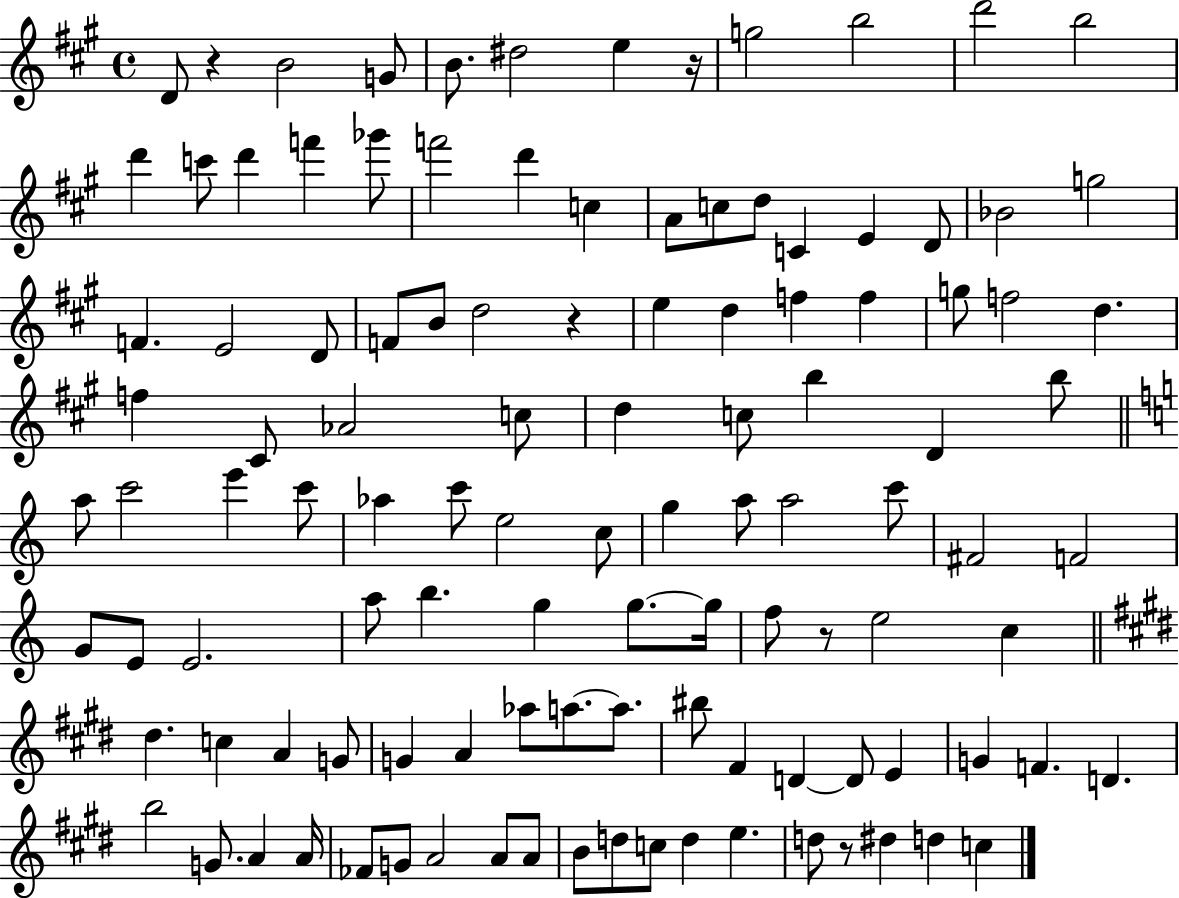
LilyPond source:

{
  \clef treble
  \time 4/4
  \defaultTimeSignature
  \key a \major
  d'8 r4 b'2 g'8 | b'8. dis''2 e''4 r16 | g''2 b''2 | d'''2 b''2 | \break d'''4 c'''8 d'''4 f'''4 ges'''8 | f'''2 d'''4 c''4 | a'8 c''8 d''8 c'4 e'4 d'8 | bes'2 g''2 | \break f'4. e'2 d'8 | f'8 b'8 d''2 r4 | e''4 d''4 f''4 f''4 | g''8 f''2 d''4. | \break f''4 cis'8 aes'2 c''8 | d''4 c''8 b''4 d'4 b''8 | \bar "||" \break \key c \major a''8 c'''2 e'''4 c'''8 | aes''4 c'''8 e''2 c''8 | g''4 a''8 a''2 c'''8 | fis'2 f'2 | \break g'8 e'8 e'2. | a''8 b''4. g''4 g''8.~ g''16 | f''8 r8 e''2 c''4 | \bar "||" \break \key e \major dis''4. c''4 a'4 g'8 | g'4 a'4 aes''8 a''8.~ a''8. | bis''8 fis'4 d'4~ d'8 e'4 | g'4 f'4. d'4. | \break b''2 g'8. a'4 a'16 | fes'8 g'8 a'2 a'8 a'8 | b'8 d''8 c''8 d''4 e''4. | d''8 r8 dis''4 d''4 c''4 | \break \bar "|."
}